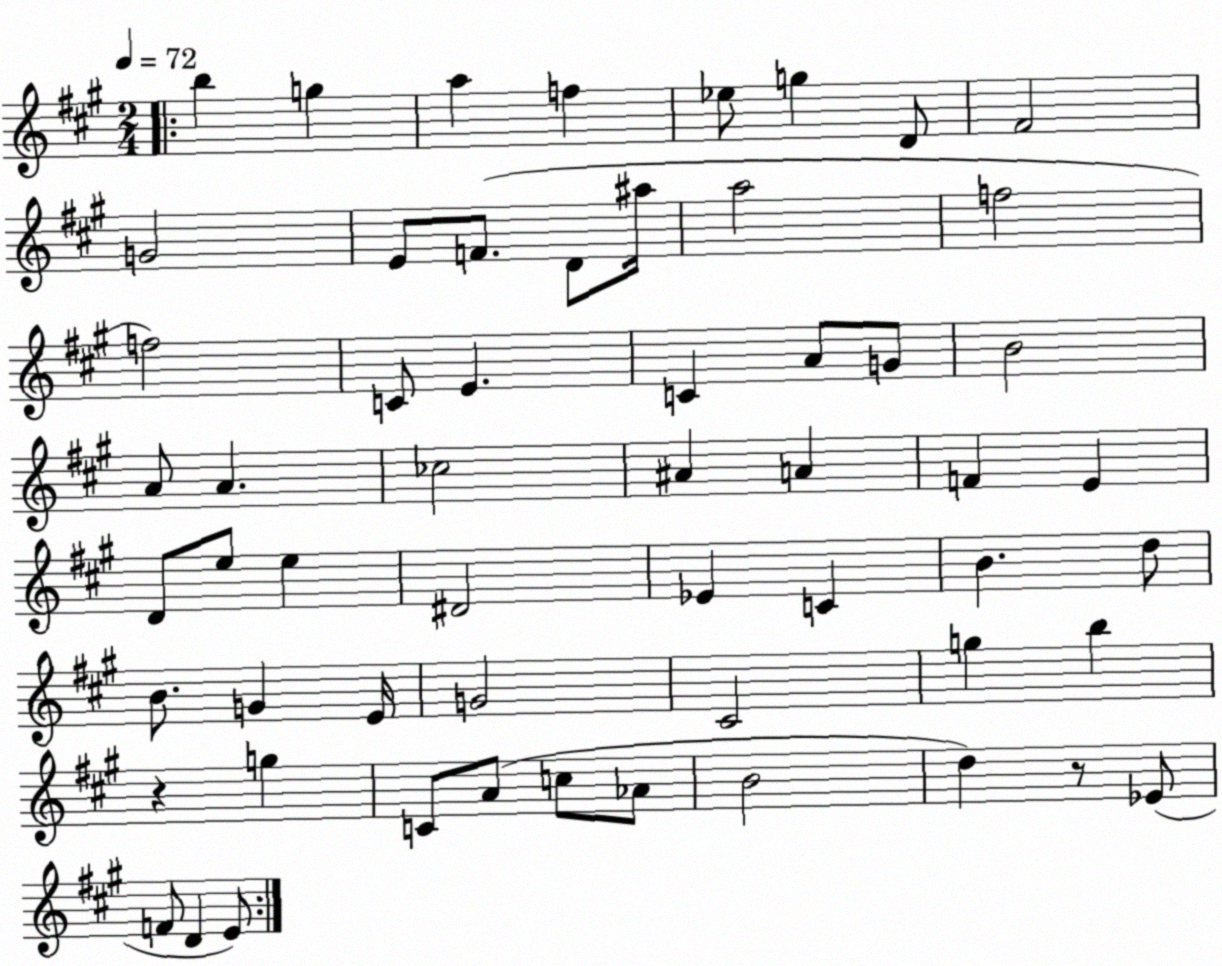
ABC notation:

X:1
T:
M:2/4
L:1/8
Q:1/4=72
K:A
|: b2 =g2 | a2 =f2 | _e =g2 D | F4 |
=G4 | E (=F3/2 D ^a/2 | a4 | =f4 |
=f4) | =C E3 | =C2 A =G | B4 |
A A3 | _c4 | ^A2 =A2 | =F2 E2 |
D e e2 | ^D4 | _E2 =C2 | B3 d |
B3/2 =G2 E/2 | =G4 | C4 | =g2 b2 |
z2 =g2 | =C (A =c _A | B4 | d2) z (_E |
=F D2 E) :|